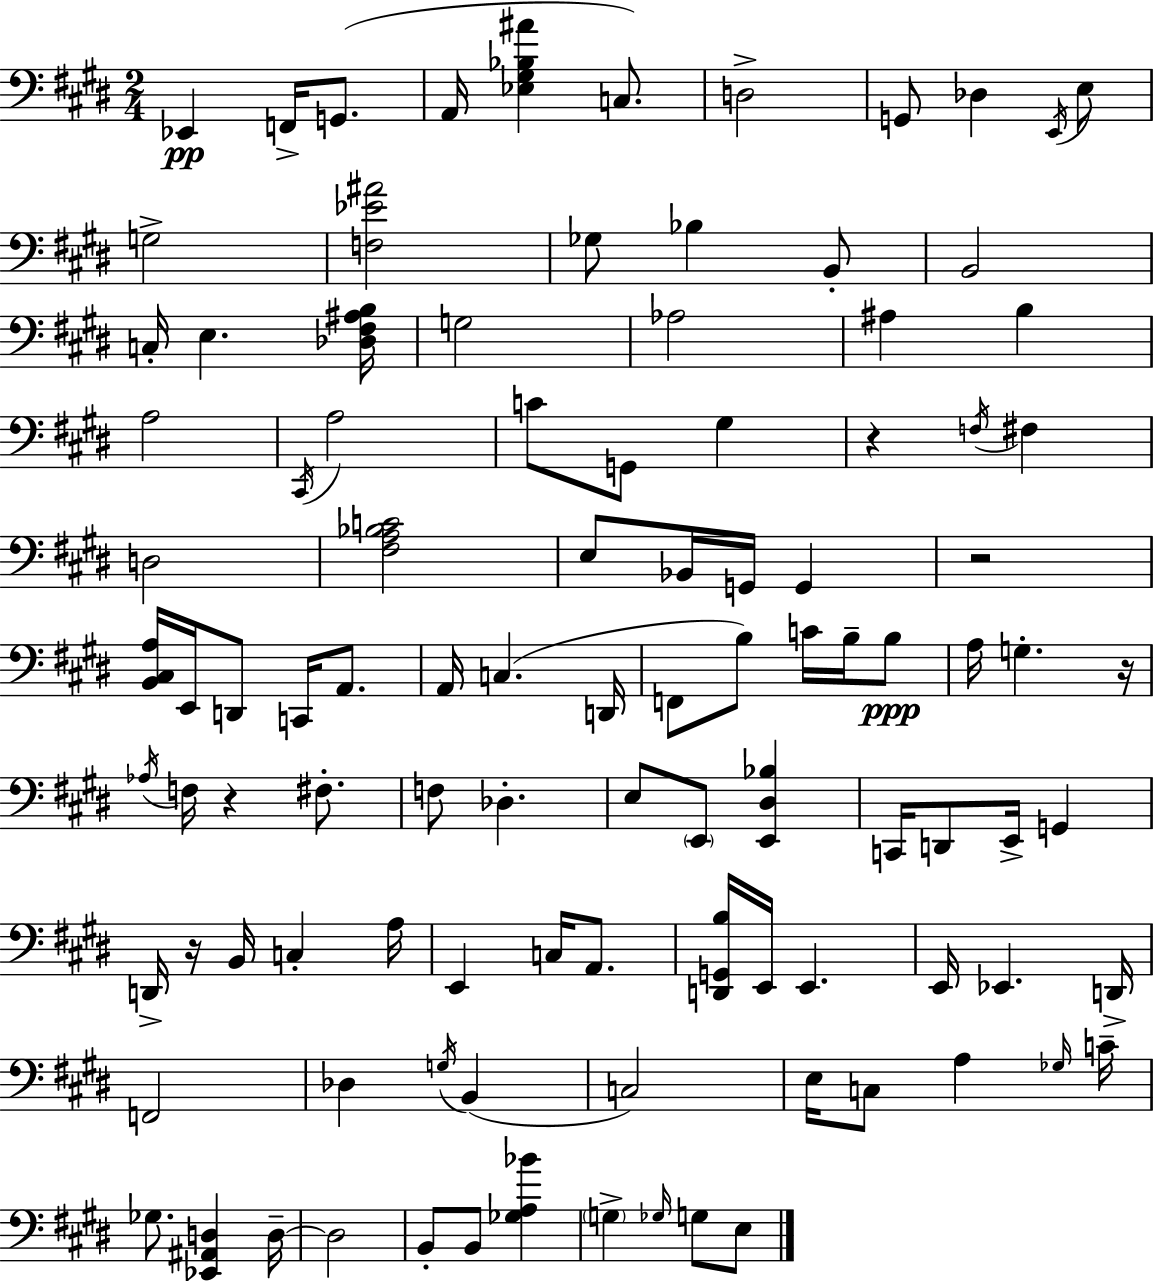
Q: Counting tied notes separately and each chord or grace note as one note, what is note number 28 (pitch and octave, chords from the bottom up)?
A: C4